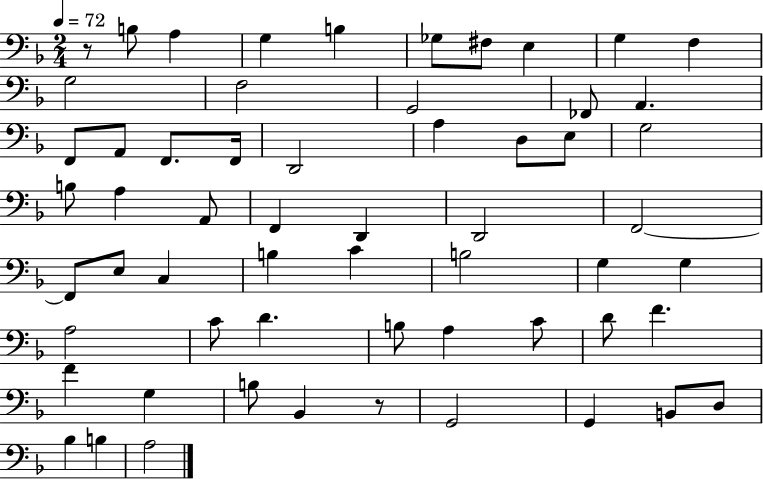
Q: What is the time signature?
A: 2/4